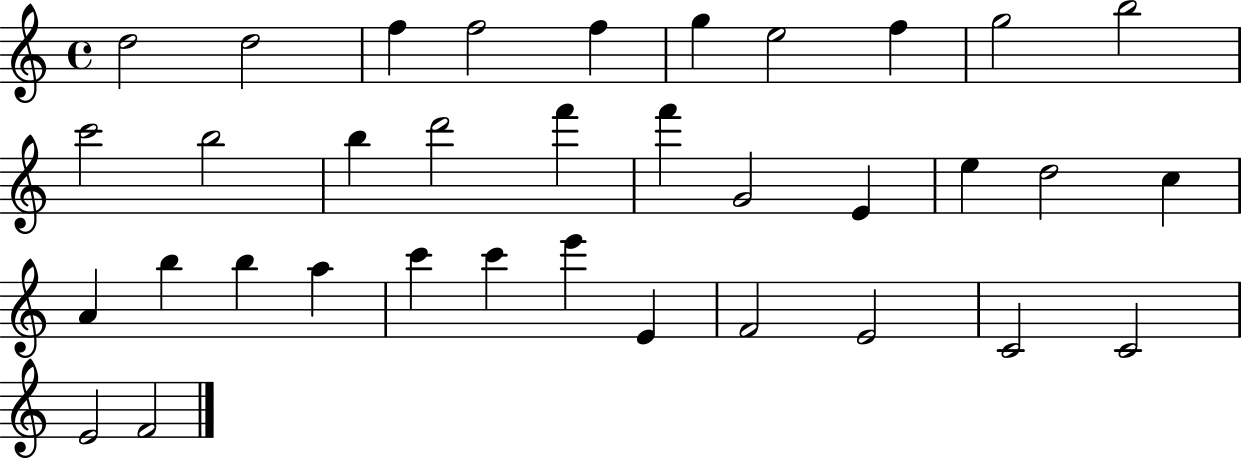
D5/h D5/h F5/q F5/h F5/q G5/q E5/h F5/q G5/h B5/h C6/h B5/h B5/q D6/h F6/q F6/q G4/h E4/q E5/q D5/h C5/q A4/q B5/q B5/q A5/q C6/q C6/q E6/q E4/q F4/h E4/h C4/h C4/h E4/h F4/h